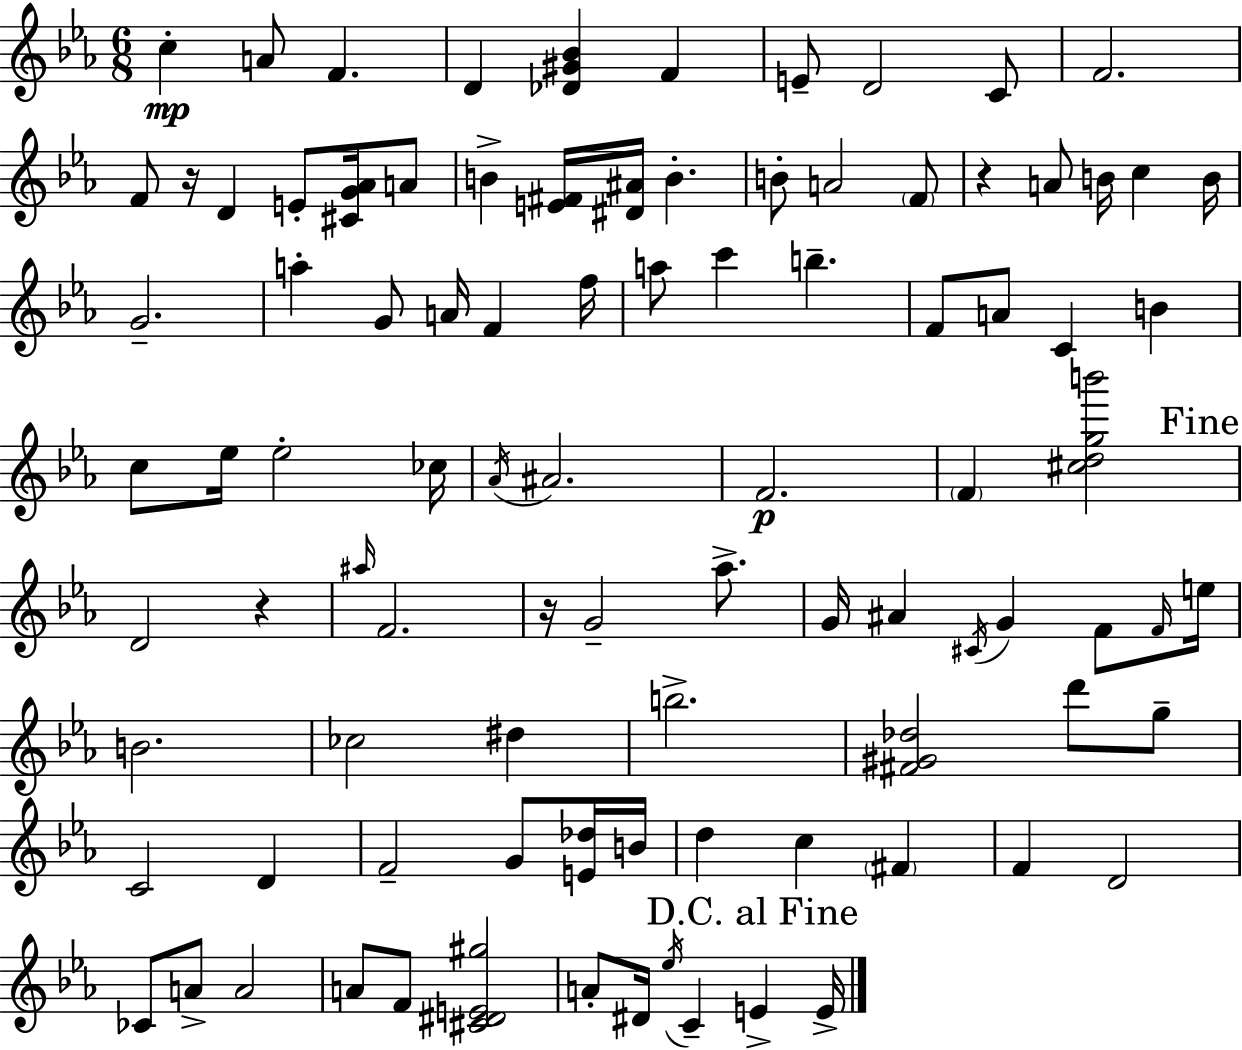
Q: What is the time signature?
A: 6/8